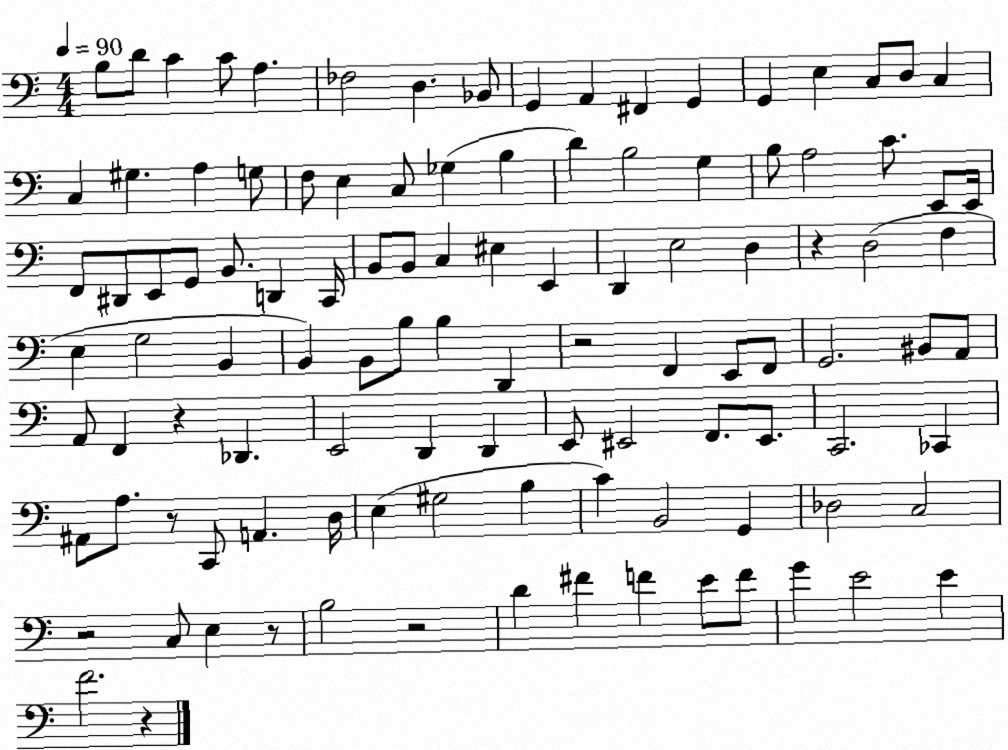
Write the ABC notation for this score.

X:1
T:
M:4/4
L:1/8
Q:1/4=90
K:C clef=bass
B, D C2 C A,3 | _F,4 D,3 _B,, | G,,2 A,,2 ^F,,2 G,,2 | G,,2 E,2 C, D, C,2 |
C,2 ^G,3 A,2 =G, | F, E,2 C, (_G,2 B,2 | D2) B,4 G,2 | B, A,4 C3/2 E,, E,,/2 |
F,, ^D,, E,, G,, B,,3/2 =D,,2 C,,/2 | B,, B,, C,2 ^E,2 =E,,2 | D,,2 E,4 D,2 | z2 (D,4 F,2 |
E,2 G,4 B,,2 | B,,2) B,, B, B,2 D,,2 | z4 F,,2 E,, F,, | G,,6 ^B,, A,, |
A,, F,,2 z2 _D,,3 | E,,4 D,,2 D,,2 | E,, ^E,,4 F,,3/2 ^E,,3/2 | C,,6 _C,,2 |
^A,, =A,3/2 z C,, =A,,3 D,/2 | (E,2 ^G,4 B,2 | C2) B,,4 G,,2 | _D,4 C,4 |
z4 C, E,2 z | B,4 z4 | D2 ^F2 =F2 E =F | G2 E4 E2 |
F6 z2 |]